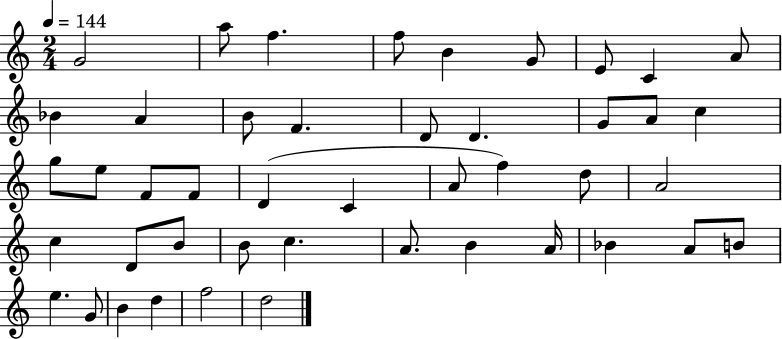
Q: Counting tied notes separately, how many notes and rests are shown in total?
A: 45